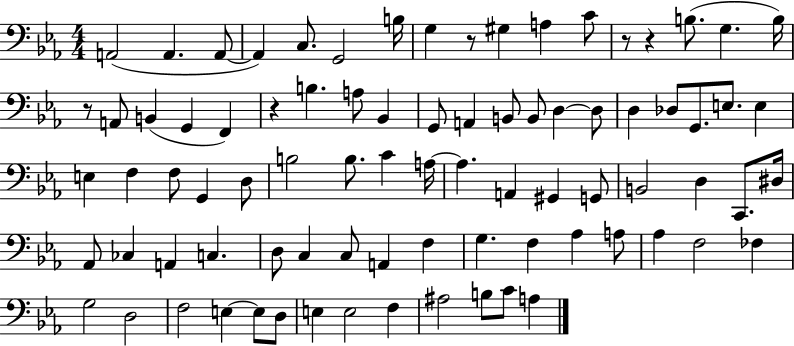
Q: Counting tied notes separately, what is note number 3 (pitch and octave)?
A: A2